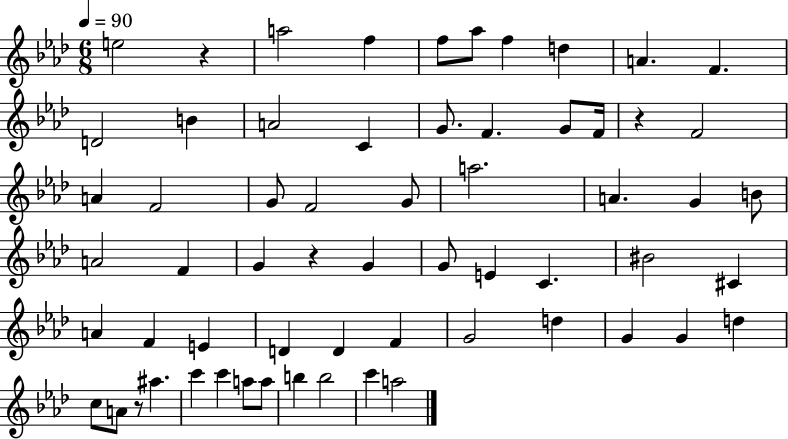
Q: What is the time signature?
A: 6/8